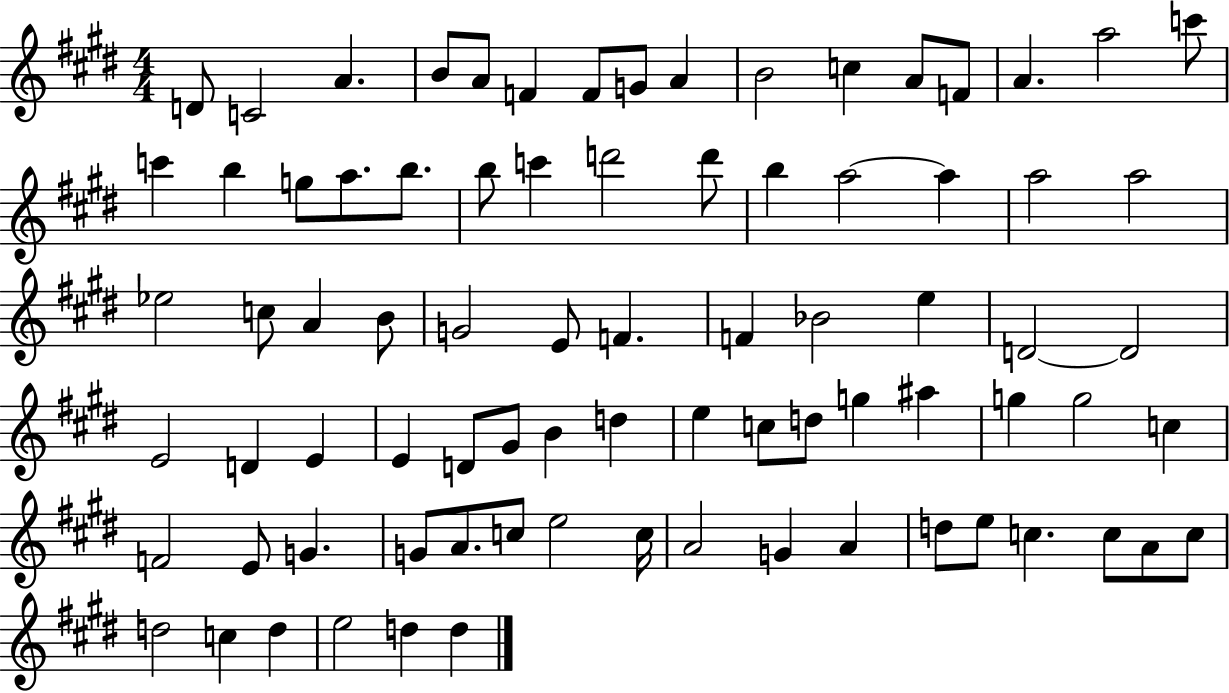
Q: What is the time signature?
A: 4/4